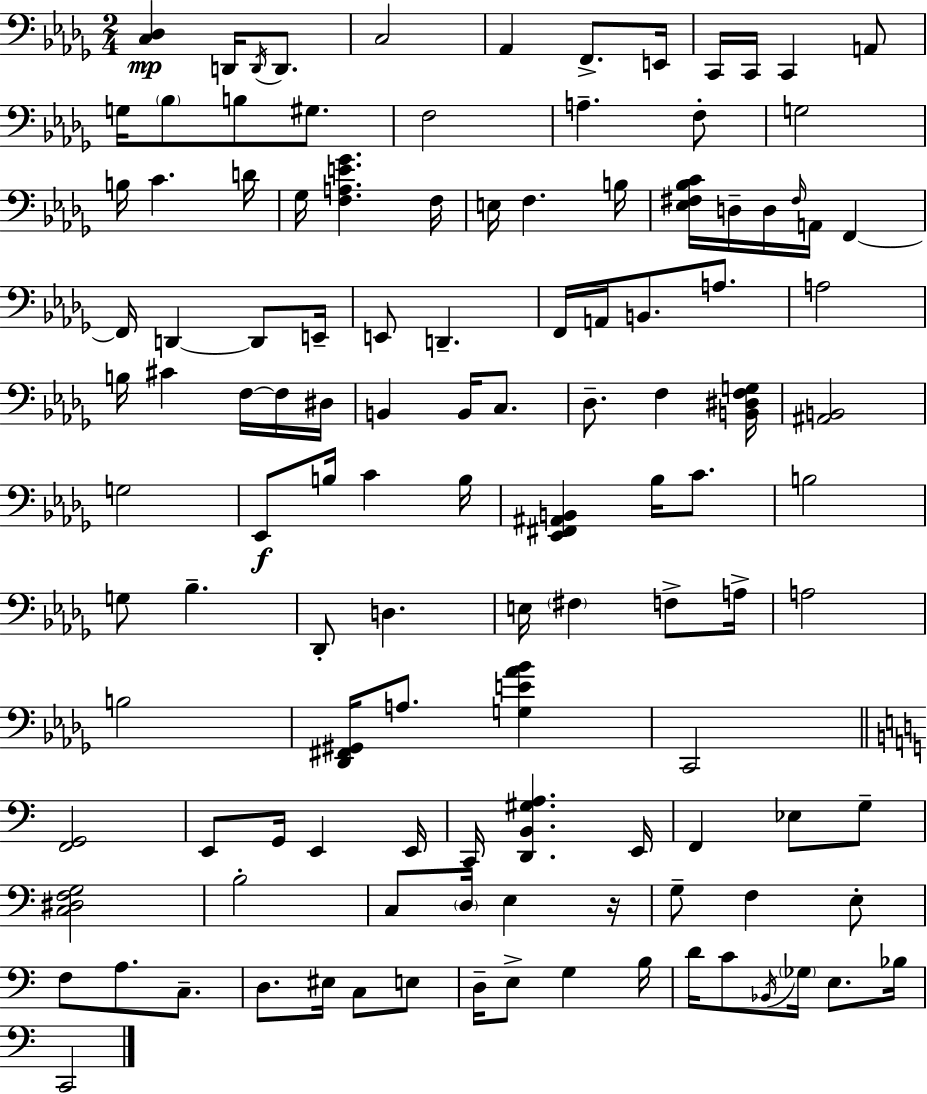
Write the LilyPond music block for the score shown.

{
  \clef bass
  \numericTimeSignature
  \time 2/4
  \key bes \minor
  <c des>4\mp d,16 \acciaccatura { d,16 } d,8. | c2 | aes,4 f,8.-> e,16 | c,16 c,16 c,4 a,8 | \break g16 \parenthesize bes8 b8 gis8. | f2 | a4.-- f8-. | g2 | \break b16 c'4. d'16 | ges16 <f a e' ges'>4. f16 | e16 f4. b16 | <ees fis bes c'>16 d16-- d16 \grace { fis16 } a,16 f,4~ | \break f,16 d,4~ d,8 e,16-- | e,8 d,4.-- | f,16 a,16 b,8. a8. | a2 | \break b16 cis'4 f16~ f16 dis16 | b,4 b,16 c8. | des8.-- f4 <b, dis f g>16 | <ais, b,>2 | \break g2 | ees,8\f b16 c'4 b16 | <ees, fis, ais, b,>4 bes16 c'8. | b2 | \break g8 bes4.-- | des,8-. d4. | e16 \parenthesize fis4 f8-> a16-> | a2 | \break b2 | <des, fis, gis,>16 a8. <g e' aes' bes'>4 | c,2 | \bar "||" \break \key a \minor <f, g,>2 | e,8 g,16 e,4 e,16 | c,16 <d, b, gis a>4. e,16 | f,4 ees8 g8-- | \break <c dis f g>2 | b2-. | c8 \parenthesize d16 e4 r16 | g8-- f4 e8-. | \break f8 a8. c8.-- | d8. eis16 c8 e8 | d16-- e8-> g4 b16 | d'16 c'8 \acciaccatura { bes,16 } \parenthesize ges16 e8. bes16 | \break c,2 | \bar "|."
}